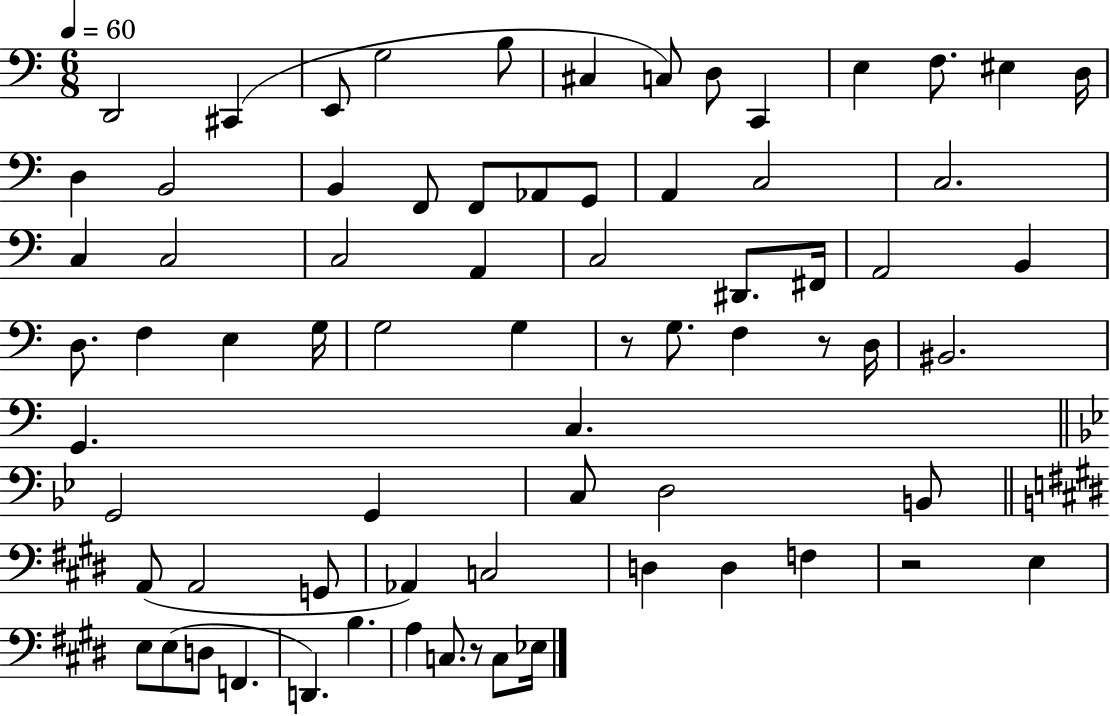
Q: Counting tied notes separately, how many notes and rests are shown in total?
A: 72